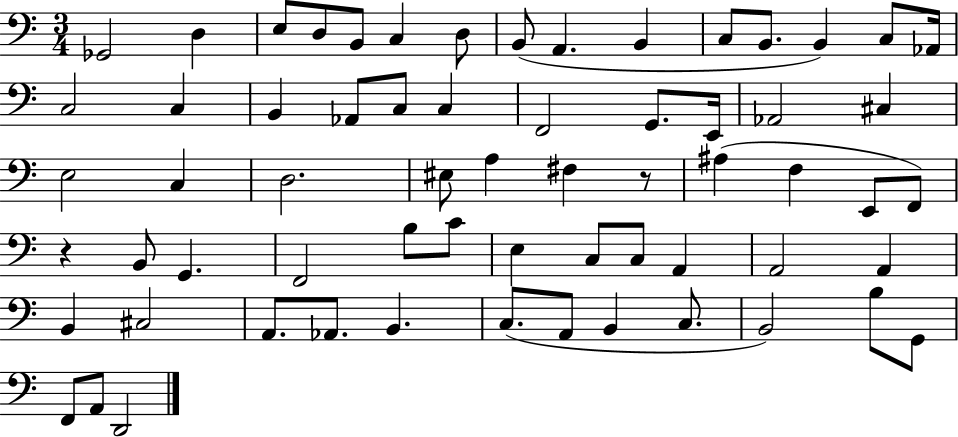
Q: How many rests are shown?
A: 2